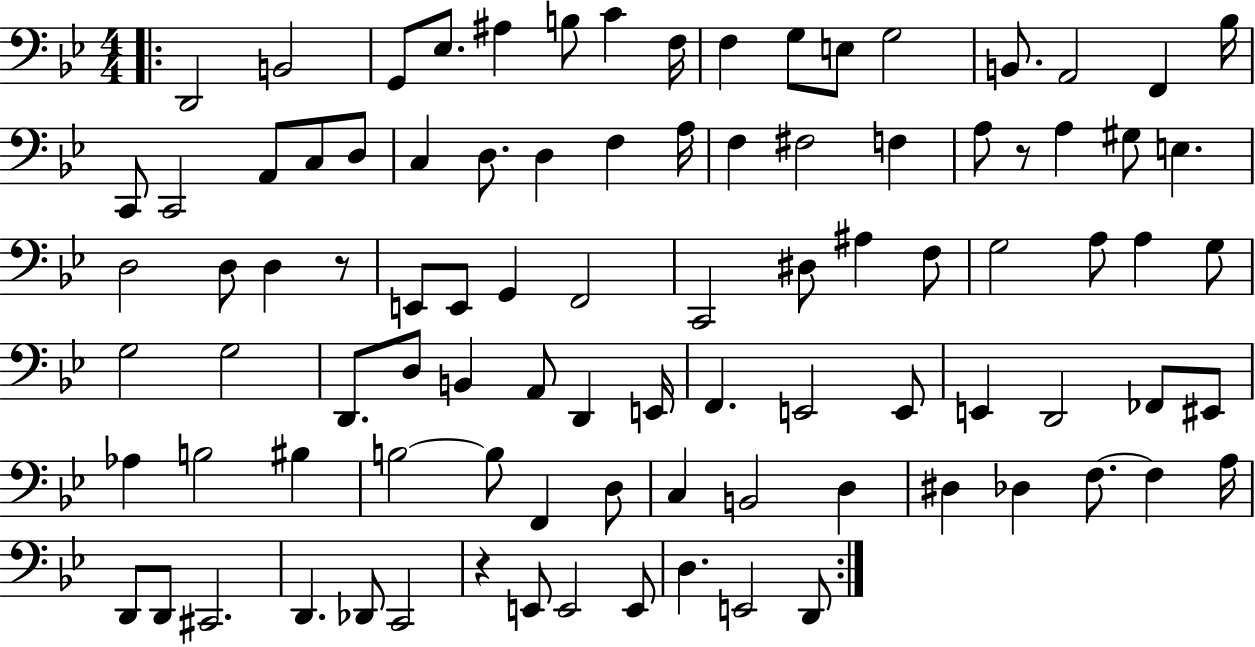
D2/h B2/h G2/e Eb3/e. A#3/q B3/e C4/q F3/s F3/q G3/e E3/e G3/h B2/e. A2/h F2/q Bb3/s C2/e C2/h A2/e C3/e D3/e C3/q D3/e. D3/q F3/q A3/s F3/q F#3/h F3/q A3/e R/e A3/q G#3/e E3/q. D3/h D3/e D3/q R/e E2/e E2/e G2/q F2/h C2/h D#3/e A#3/q F3/e G3/h A3/e A3/q G3/e G3/h G3/h D2/e. D3/e B2/q A2/e D2/q E2/s F2/q. E2/h E2/e E2/q D2/h Fb2/e E#2/e Ab3/q B3/h B#3/q B3/h B3/e F2/q D3/e C3/q B2/h D3/q D#3/q Db3/q F3/e. F3/q A3/s D2/e D2/e C#2/h. D2/q. Db2/e C2/h R/q E2/e E2/h E2/e D3/q. E2/h D2/e